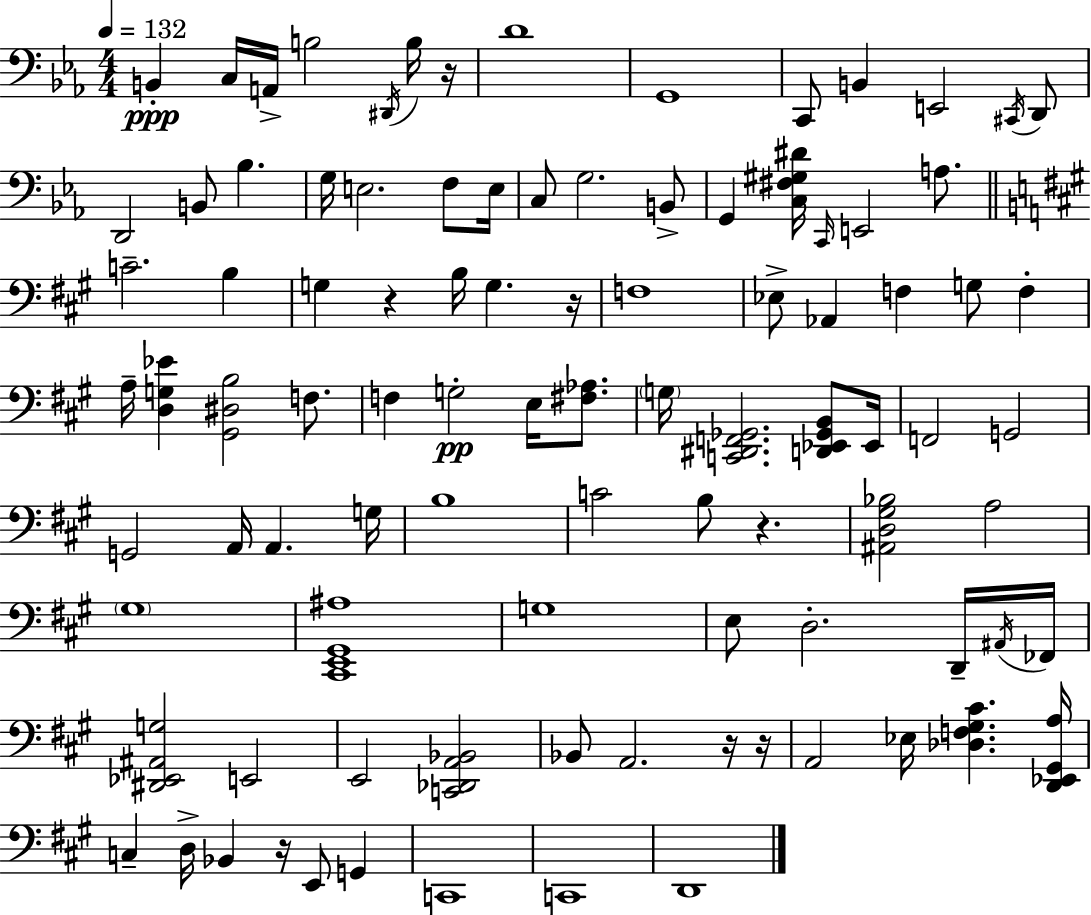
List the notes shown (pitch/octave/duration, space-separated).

B2/q C3/s A2/s B3/h {D#2/s} B3/s R/s D4/w G2/w C2/e B2/q E2/h {C#2/s} D2/e D2/h B2/e Bb3/q. G3/s E3/h. F3/e E3/s C3/e G3/h. B2/e G2/q [C3,F#3,G#3,D#4]/s {C2/s} E2/h A3/e. C4/h. B3/q G3/q R/q B3/s G3/q. R/s F3/w Eb3/e Ab2/q F3/q G3/e F3/q A3/s [D3,G3,Eb4]/q [G#2,D#3,B3]/h F3/e. F3/q G3/h E3/s [F#3,Ab3]/e. G3/s [C2,D#2,F2,Gb2]/h. [D2,Eb2,Gb2,B2]/e Eb2/s F2/h G2/h G2/h A2/s A2/q. G3/s B3/w C4/h B3/e R/q. [A#2,D3,G#3,Bb3]/h A3/h G#3/w [C#2,E2,G#2,A#3]/w G3/w E3/e D3/h. D2/s {A#2/s} Fb2/s [D#2,Eb2,A#2,G3]/h E2/h E2/h [C2,Db2,A2,Bb2]/h Bb2/e A2/h. R/s R/s A2/h Eb3/s [Db3,F3,G#3,C#4]/q. [D2,Eb2,G#2,A3]/s C3/q D3/s Bb2/q R/s E2/e G2/q C2/w C2/w D2/w